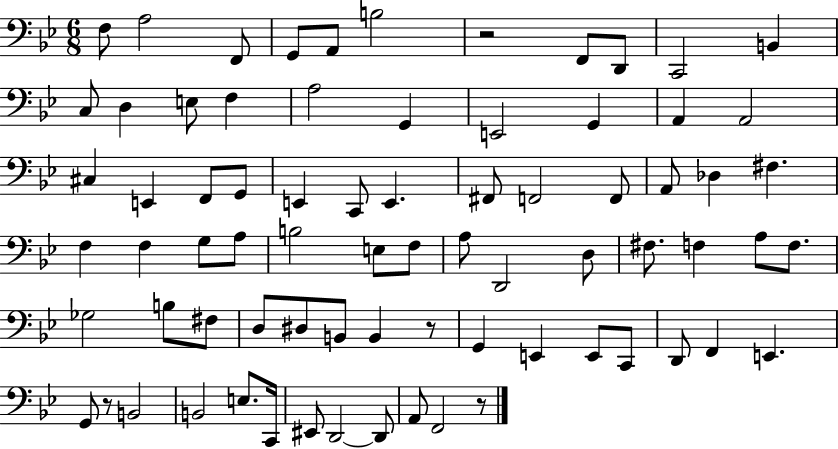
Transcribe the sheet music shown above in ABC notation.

X:1
T:
M:6/8
L:1/8
K:Bb clef=bass
F, A,4 F,, | G,, A,, =B,4 | z4 F,, D,, | C,,4 =B,,2 |
C, D,2 =E, F,2 | A,4 G,,2 | =E,,4 G,,2 | A,,2 A,,4 |
^C,2 =E,,2 F,, G,, | =E,,2 C,, =E,,3 | ^F,, =F,,4 =F,, | A,, _D,2 ^F,3 |
F,2 F,2 G, A, | =B,4 =E, F, | A, D,,4 D, | ^F,3/2 =F,2 A, =F,3/2 |
_G,4 =B, ^F, | D, ^D, =B,, =B,,2 z | G,,2 =E,,2 =E,, C,, | D,, F,,2 =E,,3 |
G,, z =B,,4 | =B,,4 =E,3/2 C,,/2 | ^E,, D,,4- D,, | A,, F,,4 z |]